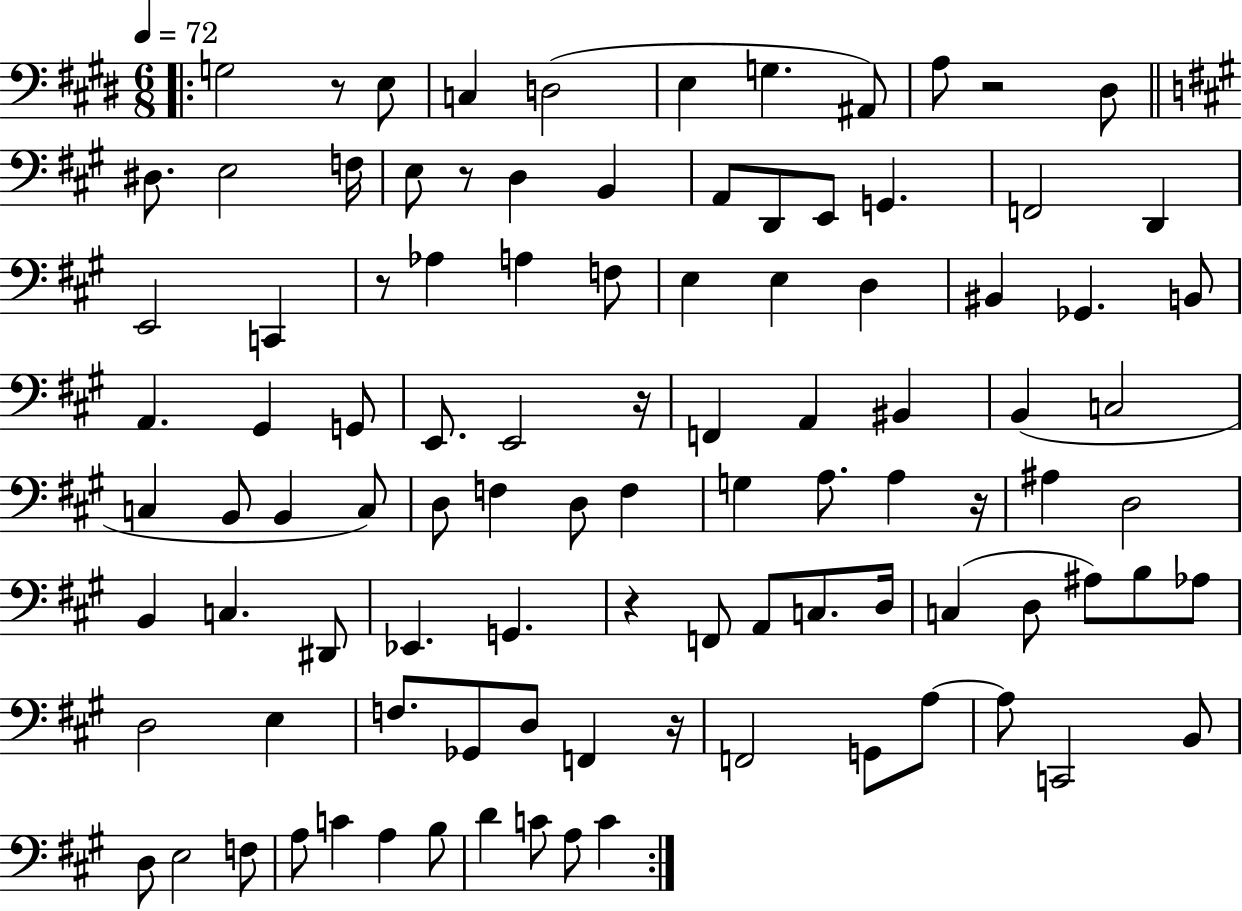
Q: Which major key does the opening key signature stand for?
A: E major